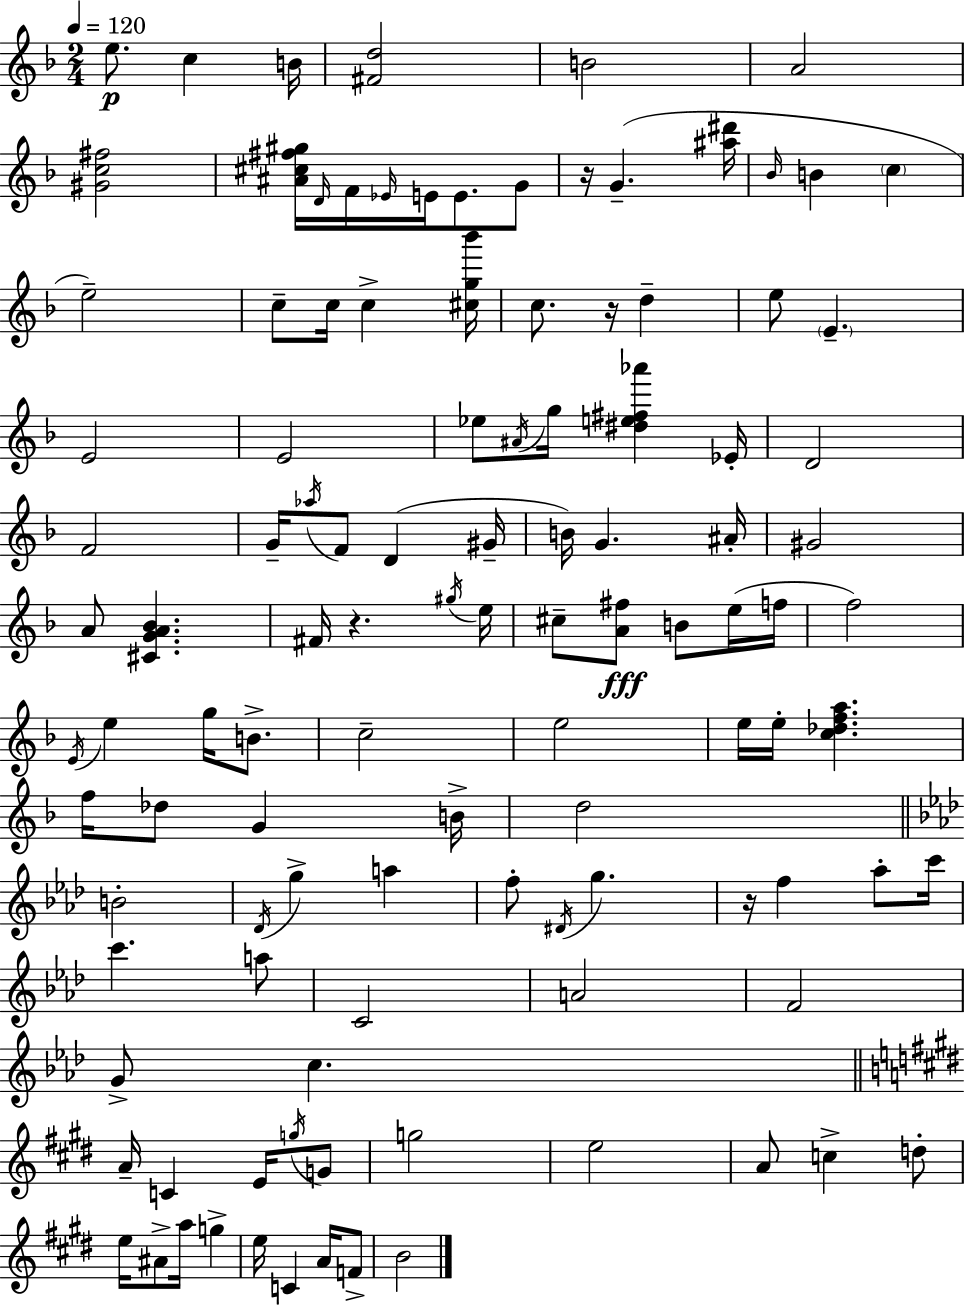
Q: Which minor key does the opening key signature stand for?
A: D minor